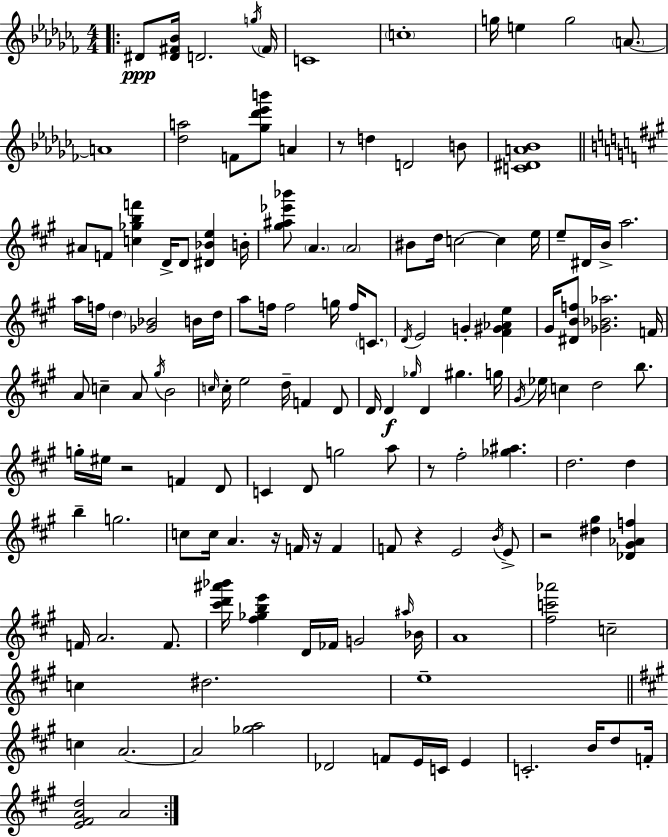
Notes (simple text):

D#4/e [D#4,F#4,Bb4]/s D4/h. {G5/s} F#4/s C4/w C5/w G5/s E5/q G5/h A4/e. A4/w [Db5,A5]/h F4/e [Gb5,Db6,Eb6,B6]/e A4/q R/e D5/q D4/h B4/e [C4,D#4,A4,Bb4]/w A#4/e F4/e [C5,Gb5,B5,F6]/q D4/s D4/e [D#4,Bb4,E5]/q B4/s [G#5,A#5,Eb6,Bb6]/e A4/q. A4/h B#4/e D5/s C5/h C5/q E5/s E5/e D#4/s B4/s A5/h. A5/s F5/s D5/q [Gb4,Bb4]/h B4/s D5/s A5/e F5/s F5/h G5/s F5/s C4/e. {D4/s} E4/h G4/q [F#4,G#4,Ab4,E5]/q G#4/s [D#4,B4,F5]/e [Gb4,Bb4,Ab5]/h. F4/s A4/e C5/q A4/e {G#5/s} B4/h {C5/s} C5/s E5/h D5/s F4/q D4/e D4/s D4/q {Gb5/s} D4/q G#5/q. G5/s {G#4/s} Eb5/s C5/q D5/h B5/e. G5/s E#5/s R/h F4/q D4/e C4/q D4/e G5/h A5/e R/e F#5/h [Gb5,A#5]/q. D5/h. D5/q B5/q G5/h. C5/e C5/s A4/q. R/s F4/s R/s F4/q F4/e R/q E4/h {B4/s} E4/e R/h [D#5,G#5]/q [Db4,G#4,Ab4,F5]/q F4/s A4/h. F4/e. [C#6,D6,A#6,Bb6]/s [F#5,Gb5,B5,E6]/q D4/s Fb4/s G4/h {A#5/s} Bb4/s A4/w [F#5,C6,Ab6]/h C5/h C5/q D#5/h. E5/w C5/q A4/h. A4/h [Gb5,A5]/h Db4/h F4/e E4/s C4/s E4/q C4/h. B4/s D5/e F4/s [E4,F#4,A4,D5]/h A4/h